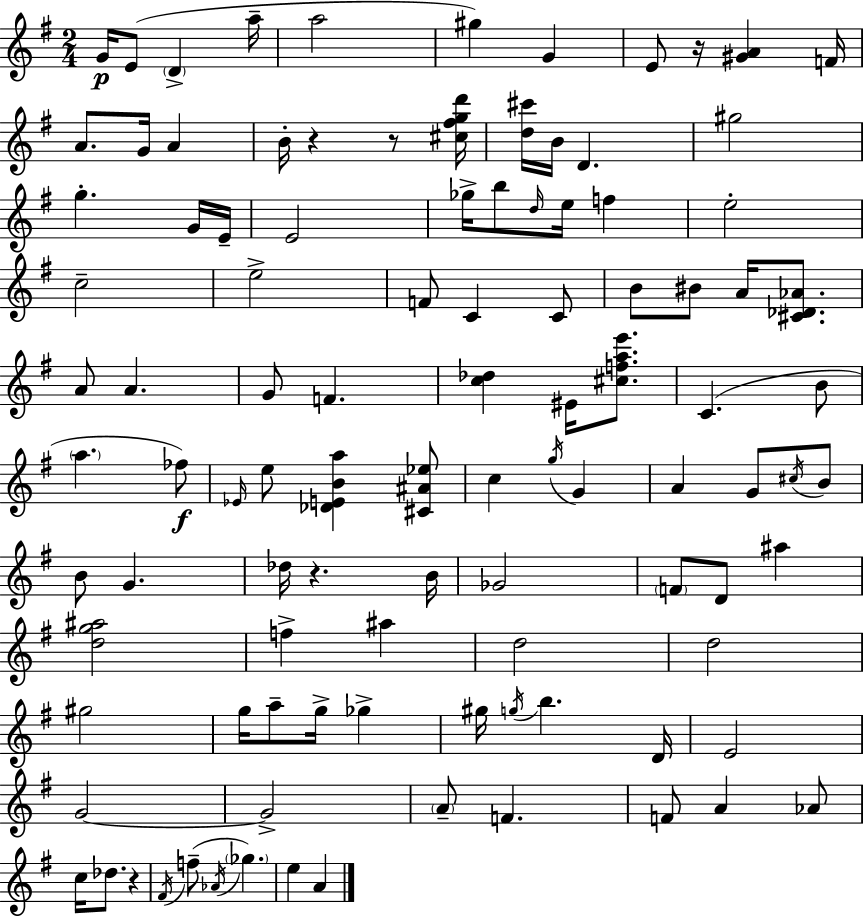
X:1
T:
M:2/4
L:1/8
K:Em
!p!G/2 (E !accent!D2 !tenuto!a/2 | a4 | ^g2) =G2 | E z/2 [^GA]2 =F/2 |
A3/2 G/2 A2 | .B/2 z2 z [^cfgd']/2 | [d^c']/2 B/2 D3 | ^g4 |
.g3 G/2 !tenuto!E/2 | E4 | !accent!_g/2 b {d/2} e/2 =f2 | .e4 |
!tenuto!c4 | !accent!e4 | =F C2 C | B ^B A/2 [^C_D_A]3/2 |
A A3 | G =F3 | [c_d]2 ^E/2 [^c=fa=e']3/2 | (C3 B |
a3 !f!_f) | {_E/2} =e [_D=EBa]2 [^C^A_e] | c2 {/g/2} G2 | A2 G {/^c/2} B |
B G3 | _d/2 z3 B/2 | _G4 | =F D ^a2 |
[dg^a]4 | !accent!=f2 ^a2 | d4 | d4 |
^g4 | g/2 !tenuto!a !accent!g/2 !accent!_g2 | ^g/2 {/=g/2} b3 D/2 | E4 |
G4- | !accent!G4 | !tenuto!A =F3 | =F A2 _A |
c/2 _d3/2 z2 | {/F/2} (!tenuto!=f {/_A/2} _g3) | e2 A2 |]